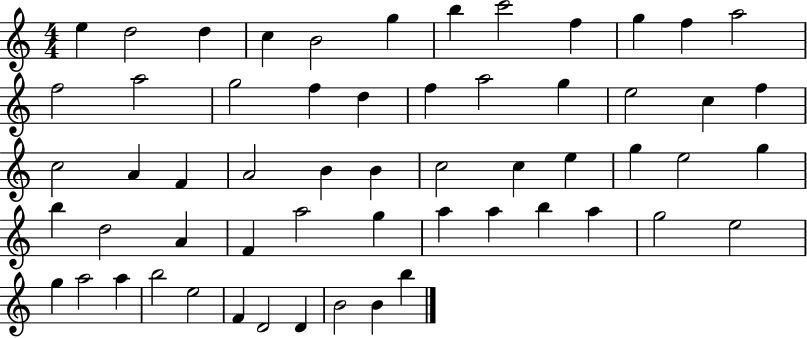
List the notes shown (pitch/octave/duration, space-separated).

E5/q D5/h D5/q C5/q B4/h G5/q B5/q C6/h F5/q G5/q F5/q A5/h F5/h A5/h G5/h F5/q D5/q F5/q A5/h G5/q E5/h C5/q F5/q C5/h A4/q F4/q A4/h B4/q B4/q C5/h C5/q E5/q G5/q E5/h G5/q B5/q D5/h A4/q F4/q A5/h G5/q A5/q A5/q B5/q A5/q G5/h E5/h G5/q A5/h A5/q B5/h E5/h F4/q D4/h D4/q B4/h B4/q B5/q